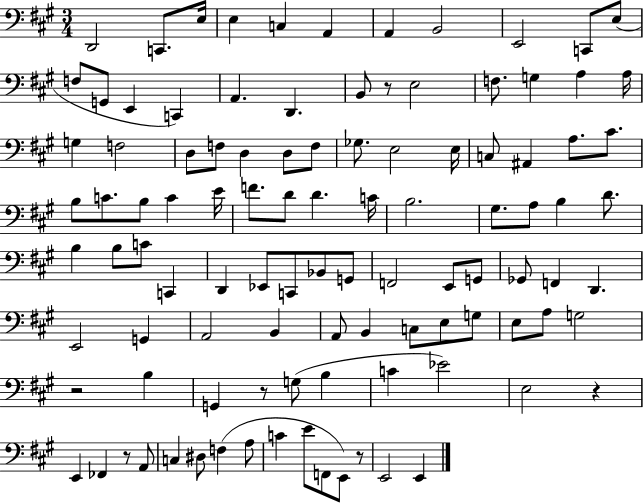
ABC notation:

X:1
T:
M:3/4
L:1/8
K:A clef=bass
D,,4 =C,,3/2 E,/2 | E,2 =C,2 A,,2 | A,,2 B,,4 | E,,4 =C,, (E, |
=F, =G,, E,,2 =C,,2) | A,,3 D,,3 | B,, z E,4 | =F,3/2 =G,2 A,2 A,/2 |
=G,2 =F,4 | D, =F, D,2 D, =F, | _G,3/2 E,4 E,/2 | =C, ^A,,2 =A,3/2 ^C3/2 |
B, =C3/2 B, =C2 E/2 | =F3/2 D D3 =C/2 | B,6 | G,3/2 A, B,2 D3/2 |
B,2 B, =C =C,,2 | D,,2 _E,, =C,, _B,, =G,, | =F,,4 E,, =G,, | _G,, =F,,2 D,,3 |
E,,4 =G,,2 | A,,4 B,,2 | A,, B,,2 =C, E, =G, | E, A, =G,4 |
z4 B,2 | =G,,2 z (=G, B,2 | =C2 _E4) | E,4 z2 |
E,,2 _F,,2 z A,, | =C,2 ^D, (=F,2 A, | =C2 E =F,, E,,) z | E,,4 E,,2 |]